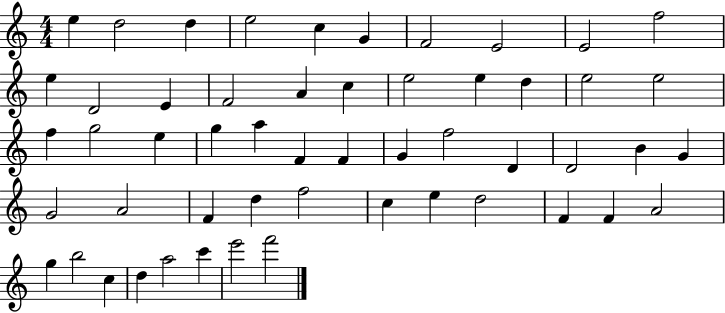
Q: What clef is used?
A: treble